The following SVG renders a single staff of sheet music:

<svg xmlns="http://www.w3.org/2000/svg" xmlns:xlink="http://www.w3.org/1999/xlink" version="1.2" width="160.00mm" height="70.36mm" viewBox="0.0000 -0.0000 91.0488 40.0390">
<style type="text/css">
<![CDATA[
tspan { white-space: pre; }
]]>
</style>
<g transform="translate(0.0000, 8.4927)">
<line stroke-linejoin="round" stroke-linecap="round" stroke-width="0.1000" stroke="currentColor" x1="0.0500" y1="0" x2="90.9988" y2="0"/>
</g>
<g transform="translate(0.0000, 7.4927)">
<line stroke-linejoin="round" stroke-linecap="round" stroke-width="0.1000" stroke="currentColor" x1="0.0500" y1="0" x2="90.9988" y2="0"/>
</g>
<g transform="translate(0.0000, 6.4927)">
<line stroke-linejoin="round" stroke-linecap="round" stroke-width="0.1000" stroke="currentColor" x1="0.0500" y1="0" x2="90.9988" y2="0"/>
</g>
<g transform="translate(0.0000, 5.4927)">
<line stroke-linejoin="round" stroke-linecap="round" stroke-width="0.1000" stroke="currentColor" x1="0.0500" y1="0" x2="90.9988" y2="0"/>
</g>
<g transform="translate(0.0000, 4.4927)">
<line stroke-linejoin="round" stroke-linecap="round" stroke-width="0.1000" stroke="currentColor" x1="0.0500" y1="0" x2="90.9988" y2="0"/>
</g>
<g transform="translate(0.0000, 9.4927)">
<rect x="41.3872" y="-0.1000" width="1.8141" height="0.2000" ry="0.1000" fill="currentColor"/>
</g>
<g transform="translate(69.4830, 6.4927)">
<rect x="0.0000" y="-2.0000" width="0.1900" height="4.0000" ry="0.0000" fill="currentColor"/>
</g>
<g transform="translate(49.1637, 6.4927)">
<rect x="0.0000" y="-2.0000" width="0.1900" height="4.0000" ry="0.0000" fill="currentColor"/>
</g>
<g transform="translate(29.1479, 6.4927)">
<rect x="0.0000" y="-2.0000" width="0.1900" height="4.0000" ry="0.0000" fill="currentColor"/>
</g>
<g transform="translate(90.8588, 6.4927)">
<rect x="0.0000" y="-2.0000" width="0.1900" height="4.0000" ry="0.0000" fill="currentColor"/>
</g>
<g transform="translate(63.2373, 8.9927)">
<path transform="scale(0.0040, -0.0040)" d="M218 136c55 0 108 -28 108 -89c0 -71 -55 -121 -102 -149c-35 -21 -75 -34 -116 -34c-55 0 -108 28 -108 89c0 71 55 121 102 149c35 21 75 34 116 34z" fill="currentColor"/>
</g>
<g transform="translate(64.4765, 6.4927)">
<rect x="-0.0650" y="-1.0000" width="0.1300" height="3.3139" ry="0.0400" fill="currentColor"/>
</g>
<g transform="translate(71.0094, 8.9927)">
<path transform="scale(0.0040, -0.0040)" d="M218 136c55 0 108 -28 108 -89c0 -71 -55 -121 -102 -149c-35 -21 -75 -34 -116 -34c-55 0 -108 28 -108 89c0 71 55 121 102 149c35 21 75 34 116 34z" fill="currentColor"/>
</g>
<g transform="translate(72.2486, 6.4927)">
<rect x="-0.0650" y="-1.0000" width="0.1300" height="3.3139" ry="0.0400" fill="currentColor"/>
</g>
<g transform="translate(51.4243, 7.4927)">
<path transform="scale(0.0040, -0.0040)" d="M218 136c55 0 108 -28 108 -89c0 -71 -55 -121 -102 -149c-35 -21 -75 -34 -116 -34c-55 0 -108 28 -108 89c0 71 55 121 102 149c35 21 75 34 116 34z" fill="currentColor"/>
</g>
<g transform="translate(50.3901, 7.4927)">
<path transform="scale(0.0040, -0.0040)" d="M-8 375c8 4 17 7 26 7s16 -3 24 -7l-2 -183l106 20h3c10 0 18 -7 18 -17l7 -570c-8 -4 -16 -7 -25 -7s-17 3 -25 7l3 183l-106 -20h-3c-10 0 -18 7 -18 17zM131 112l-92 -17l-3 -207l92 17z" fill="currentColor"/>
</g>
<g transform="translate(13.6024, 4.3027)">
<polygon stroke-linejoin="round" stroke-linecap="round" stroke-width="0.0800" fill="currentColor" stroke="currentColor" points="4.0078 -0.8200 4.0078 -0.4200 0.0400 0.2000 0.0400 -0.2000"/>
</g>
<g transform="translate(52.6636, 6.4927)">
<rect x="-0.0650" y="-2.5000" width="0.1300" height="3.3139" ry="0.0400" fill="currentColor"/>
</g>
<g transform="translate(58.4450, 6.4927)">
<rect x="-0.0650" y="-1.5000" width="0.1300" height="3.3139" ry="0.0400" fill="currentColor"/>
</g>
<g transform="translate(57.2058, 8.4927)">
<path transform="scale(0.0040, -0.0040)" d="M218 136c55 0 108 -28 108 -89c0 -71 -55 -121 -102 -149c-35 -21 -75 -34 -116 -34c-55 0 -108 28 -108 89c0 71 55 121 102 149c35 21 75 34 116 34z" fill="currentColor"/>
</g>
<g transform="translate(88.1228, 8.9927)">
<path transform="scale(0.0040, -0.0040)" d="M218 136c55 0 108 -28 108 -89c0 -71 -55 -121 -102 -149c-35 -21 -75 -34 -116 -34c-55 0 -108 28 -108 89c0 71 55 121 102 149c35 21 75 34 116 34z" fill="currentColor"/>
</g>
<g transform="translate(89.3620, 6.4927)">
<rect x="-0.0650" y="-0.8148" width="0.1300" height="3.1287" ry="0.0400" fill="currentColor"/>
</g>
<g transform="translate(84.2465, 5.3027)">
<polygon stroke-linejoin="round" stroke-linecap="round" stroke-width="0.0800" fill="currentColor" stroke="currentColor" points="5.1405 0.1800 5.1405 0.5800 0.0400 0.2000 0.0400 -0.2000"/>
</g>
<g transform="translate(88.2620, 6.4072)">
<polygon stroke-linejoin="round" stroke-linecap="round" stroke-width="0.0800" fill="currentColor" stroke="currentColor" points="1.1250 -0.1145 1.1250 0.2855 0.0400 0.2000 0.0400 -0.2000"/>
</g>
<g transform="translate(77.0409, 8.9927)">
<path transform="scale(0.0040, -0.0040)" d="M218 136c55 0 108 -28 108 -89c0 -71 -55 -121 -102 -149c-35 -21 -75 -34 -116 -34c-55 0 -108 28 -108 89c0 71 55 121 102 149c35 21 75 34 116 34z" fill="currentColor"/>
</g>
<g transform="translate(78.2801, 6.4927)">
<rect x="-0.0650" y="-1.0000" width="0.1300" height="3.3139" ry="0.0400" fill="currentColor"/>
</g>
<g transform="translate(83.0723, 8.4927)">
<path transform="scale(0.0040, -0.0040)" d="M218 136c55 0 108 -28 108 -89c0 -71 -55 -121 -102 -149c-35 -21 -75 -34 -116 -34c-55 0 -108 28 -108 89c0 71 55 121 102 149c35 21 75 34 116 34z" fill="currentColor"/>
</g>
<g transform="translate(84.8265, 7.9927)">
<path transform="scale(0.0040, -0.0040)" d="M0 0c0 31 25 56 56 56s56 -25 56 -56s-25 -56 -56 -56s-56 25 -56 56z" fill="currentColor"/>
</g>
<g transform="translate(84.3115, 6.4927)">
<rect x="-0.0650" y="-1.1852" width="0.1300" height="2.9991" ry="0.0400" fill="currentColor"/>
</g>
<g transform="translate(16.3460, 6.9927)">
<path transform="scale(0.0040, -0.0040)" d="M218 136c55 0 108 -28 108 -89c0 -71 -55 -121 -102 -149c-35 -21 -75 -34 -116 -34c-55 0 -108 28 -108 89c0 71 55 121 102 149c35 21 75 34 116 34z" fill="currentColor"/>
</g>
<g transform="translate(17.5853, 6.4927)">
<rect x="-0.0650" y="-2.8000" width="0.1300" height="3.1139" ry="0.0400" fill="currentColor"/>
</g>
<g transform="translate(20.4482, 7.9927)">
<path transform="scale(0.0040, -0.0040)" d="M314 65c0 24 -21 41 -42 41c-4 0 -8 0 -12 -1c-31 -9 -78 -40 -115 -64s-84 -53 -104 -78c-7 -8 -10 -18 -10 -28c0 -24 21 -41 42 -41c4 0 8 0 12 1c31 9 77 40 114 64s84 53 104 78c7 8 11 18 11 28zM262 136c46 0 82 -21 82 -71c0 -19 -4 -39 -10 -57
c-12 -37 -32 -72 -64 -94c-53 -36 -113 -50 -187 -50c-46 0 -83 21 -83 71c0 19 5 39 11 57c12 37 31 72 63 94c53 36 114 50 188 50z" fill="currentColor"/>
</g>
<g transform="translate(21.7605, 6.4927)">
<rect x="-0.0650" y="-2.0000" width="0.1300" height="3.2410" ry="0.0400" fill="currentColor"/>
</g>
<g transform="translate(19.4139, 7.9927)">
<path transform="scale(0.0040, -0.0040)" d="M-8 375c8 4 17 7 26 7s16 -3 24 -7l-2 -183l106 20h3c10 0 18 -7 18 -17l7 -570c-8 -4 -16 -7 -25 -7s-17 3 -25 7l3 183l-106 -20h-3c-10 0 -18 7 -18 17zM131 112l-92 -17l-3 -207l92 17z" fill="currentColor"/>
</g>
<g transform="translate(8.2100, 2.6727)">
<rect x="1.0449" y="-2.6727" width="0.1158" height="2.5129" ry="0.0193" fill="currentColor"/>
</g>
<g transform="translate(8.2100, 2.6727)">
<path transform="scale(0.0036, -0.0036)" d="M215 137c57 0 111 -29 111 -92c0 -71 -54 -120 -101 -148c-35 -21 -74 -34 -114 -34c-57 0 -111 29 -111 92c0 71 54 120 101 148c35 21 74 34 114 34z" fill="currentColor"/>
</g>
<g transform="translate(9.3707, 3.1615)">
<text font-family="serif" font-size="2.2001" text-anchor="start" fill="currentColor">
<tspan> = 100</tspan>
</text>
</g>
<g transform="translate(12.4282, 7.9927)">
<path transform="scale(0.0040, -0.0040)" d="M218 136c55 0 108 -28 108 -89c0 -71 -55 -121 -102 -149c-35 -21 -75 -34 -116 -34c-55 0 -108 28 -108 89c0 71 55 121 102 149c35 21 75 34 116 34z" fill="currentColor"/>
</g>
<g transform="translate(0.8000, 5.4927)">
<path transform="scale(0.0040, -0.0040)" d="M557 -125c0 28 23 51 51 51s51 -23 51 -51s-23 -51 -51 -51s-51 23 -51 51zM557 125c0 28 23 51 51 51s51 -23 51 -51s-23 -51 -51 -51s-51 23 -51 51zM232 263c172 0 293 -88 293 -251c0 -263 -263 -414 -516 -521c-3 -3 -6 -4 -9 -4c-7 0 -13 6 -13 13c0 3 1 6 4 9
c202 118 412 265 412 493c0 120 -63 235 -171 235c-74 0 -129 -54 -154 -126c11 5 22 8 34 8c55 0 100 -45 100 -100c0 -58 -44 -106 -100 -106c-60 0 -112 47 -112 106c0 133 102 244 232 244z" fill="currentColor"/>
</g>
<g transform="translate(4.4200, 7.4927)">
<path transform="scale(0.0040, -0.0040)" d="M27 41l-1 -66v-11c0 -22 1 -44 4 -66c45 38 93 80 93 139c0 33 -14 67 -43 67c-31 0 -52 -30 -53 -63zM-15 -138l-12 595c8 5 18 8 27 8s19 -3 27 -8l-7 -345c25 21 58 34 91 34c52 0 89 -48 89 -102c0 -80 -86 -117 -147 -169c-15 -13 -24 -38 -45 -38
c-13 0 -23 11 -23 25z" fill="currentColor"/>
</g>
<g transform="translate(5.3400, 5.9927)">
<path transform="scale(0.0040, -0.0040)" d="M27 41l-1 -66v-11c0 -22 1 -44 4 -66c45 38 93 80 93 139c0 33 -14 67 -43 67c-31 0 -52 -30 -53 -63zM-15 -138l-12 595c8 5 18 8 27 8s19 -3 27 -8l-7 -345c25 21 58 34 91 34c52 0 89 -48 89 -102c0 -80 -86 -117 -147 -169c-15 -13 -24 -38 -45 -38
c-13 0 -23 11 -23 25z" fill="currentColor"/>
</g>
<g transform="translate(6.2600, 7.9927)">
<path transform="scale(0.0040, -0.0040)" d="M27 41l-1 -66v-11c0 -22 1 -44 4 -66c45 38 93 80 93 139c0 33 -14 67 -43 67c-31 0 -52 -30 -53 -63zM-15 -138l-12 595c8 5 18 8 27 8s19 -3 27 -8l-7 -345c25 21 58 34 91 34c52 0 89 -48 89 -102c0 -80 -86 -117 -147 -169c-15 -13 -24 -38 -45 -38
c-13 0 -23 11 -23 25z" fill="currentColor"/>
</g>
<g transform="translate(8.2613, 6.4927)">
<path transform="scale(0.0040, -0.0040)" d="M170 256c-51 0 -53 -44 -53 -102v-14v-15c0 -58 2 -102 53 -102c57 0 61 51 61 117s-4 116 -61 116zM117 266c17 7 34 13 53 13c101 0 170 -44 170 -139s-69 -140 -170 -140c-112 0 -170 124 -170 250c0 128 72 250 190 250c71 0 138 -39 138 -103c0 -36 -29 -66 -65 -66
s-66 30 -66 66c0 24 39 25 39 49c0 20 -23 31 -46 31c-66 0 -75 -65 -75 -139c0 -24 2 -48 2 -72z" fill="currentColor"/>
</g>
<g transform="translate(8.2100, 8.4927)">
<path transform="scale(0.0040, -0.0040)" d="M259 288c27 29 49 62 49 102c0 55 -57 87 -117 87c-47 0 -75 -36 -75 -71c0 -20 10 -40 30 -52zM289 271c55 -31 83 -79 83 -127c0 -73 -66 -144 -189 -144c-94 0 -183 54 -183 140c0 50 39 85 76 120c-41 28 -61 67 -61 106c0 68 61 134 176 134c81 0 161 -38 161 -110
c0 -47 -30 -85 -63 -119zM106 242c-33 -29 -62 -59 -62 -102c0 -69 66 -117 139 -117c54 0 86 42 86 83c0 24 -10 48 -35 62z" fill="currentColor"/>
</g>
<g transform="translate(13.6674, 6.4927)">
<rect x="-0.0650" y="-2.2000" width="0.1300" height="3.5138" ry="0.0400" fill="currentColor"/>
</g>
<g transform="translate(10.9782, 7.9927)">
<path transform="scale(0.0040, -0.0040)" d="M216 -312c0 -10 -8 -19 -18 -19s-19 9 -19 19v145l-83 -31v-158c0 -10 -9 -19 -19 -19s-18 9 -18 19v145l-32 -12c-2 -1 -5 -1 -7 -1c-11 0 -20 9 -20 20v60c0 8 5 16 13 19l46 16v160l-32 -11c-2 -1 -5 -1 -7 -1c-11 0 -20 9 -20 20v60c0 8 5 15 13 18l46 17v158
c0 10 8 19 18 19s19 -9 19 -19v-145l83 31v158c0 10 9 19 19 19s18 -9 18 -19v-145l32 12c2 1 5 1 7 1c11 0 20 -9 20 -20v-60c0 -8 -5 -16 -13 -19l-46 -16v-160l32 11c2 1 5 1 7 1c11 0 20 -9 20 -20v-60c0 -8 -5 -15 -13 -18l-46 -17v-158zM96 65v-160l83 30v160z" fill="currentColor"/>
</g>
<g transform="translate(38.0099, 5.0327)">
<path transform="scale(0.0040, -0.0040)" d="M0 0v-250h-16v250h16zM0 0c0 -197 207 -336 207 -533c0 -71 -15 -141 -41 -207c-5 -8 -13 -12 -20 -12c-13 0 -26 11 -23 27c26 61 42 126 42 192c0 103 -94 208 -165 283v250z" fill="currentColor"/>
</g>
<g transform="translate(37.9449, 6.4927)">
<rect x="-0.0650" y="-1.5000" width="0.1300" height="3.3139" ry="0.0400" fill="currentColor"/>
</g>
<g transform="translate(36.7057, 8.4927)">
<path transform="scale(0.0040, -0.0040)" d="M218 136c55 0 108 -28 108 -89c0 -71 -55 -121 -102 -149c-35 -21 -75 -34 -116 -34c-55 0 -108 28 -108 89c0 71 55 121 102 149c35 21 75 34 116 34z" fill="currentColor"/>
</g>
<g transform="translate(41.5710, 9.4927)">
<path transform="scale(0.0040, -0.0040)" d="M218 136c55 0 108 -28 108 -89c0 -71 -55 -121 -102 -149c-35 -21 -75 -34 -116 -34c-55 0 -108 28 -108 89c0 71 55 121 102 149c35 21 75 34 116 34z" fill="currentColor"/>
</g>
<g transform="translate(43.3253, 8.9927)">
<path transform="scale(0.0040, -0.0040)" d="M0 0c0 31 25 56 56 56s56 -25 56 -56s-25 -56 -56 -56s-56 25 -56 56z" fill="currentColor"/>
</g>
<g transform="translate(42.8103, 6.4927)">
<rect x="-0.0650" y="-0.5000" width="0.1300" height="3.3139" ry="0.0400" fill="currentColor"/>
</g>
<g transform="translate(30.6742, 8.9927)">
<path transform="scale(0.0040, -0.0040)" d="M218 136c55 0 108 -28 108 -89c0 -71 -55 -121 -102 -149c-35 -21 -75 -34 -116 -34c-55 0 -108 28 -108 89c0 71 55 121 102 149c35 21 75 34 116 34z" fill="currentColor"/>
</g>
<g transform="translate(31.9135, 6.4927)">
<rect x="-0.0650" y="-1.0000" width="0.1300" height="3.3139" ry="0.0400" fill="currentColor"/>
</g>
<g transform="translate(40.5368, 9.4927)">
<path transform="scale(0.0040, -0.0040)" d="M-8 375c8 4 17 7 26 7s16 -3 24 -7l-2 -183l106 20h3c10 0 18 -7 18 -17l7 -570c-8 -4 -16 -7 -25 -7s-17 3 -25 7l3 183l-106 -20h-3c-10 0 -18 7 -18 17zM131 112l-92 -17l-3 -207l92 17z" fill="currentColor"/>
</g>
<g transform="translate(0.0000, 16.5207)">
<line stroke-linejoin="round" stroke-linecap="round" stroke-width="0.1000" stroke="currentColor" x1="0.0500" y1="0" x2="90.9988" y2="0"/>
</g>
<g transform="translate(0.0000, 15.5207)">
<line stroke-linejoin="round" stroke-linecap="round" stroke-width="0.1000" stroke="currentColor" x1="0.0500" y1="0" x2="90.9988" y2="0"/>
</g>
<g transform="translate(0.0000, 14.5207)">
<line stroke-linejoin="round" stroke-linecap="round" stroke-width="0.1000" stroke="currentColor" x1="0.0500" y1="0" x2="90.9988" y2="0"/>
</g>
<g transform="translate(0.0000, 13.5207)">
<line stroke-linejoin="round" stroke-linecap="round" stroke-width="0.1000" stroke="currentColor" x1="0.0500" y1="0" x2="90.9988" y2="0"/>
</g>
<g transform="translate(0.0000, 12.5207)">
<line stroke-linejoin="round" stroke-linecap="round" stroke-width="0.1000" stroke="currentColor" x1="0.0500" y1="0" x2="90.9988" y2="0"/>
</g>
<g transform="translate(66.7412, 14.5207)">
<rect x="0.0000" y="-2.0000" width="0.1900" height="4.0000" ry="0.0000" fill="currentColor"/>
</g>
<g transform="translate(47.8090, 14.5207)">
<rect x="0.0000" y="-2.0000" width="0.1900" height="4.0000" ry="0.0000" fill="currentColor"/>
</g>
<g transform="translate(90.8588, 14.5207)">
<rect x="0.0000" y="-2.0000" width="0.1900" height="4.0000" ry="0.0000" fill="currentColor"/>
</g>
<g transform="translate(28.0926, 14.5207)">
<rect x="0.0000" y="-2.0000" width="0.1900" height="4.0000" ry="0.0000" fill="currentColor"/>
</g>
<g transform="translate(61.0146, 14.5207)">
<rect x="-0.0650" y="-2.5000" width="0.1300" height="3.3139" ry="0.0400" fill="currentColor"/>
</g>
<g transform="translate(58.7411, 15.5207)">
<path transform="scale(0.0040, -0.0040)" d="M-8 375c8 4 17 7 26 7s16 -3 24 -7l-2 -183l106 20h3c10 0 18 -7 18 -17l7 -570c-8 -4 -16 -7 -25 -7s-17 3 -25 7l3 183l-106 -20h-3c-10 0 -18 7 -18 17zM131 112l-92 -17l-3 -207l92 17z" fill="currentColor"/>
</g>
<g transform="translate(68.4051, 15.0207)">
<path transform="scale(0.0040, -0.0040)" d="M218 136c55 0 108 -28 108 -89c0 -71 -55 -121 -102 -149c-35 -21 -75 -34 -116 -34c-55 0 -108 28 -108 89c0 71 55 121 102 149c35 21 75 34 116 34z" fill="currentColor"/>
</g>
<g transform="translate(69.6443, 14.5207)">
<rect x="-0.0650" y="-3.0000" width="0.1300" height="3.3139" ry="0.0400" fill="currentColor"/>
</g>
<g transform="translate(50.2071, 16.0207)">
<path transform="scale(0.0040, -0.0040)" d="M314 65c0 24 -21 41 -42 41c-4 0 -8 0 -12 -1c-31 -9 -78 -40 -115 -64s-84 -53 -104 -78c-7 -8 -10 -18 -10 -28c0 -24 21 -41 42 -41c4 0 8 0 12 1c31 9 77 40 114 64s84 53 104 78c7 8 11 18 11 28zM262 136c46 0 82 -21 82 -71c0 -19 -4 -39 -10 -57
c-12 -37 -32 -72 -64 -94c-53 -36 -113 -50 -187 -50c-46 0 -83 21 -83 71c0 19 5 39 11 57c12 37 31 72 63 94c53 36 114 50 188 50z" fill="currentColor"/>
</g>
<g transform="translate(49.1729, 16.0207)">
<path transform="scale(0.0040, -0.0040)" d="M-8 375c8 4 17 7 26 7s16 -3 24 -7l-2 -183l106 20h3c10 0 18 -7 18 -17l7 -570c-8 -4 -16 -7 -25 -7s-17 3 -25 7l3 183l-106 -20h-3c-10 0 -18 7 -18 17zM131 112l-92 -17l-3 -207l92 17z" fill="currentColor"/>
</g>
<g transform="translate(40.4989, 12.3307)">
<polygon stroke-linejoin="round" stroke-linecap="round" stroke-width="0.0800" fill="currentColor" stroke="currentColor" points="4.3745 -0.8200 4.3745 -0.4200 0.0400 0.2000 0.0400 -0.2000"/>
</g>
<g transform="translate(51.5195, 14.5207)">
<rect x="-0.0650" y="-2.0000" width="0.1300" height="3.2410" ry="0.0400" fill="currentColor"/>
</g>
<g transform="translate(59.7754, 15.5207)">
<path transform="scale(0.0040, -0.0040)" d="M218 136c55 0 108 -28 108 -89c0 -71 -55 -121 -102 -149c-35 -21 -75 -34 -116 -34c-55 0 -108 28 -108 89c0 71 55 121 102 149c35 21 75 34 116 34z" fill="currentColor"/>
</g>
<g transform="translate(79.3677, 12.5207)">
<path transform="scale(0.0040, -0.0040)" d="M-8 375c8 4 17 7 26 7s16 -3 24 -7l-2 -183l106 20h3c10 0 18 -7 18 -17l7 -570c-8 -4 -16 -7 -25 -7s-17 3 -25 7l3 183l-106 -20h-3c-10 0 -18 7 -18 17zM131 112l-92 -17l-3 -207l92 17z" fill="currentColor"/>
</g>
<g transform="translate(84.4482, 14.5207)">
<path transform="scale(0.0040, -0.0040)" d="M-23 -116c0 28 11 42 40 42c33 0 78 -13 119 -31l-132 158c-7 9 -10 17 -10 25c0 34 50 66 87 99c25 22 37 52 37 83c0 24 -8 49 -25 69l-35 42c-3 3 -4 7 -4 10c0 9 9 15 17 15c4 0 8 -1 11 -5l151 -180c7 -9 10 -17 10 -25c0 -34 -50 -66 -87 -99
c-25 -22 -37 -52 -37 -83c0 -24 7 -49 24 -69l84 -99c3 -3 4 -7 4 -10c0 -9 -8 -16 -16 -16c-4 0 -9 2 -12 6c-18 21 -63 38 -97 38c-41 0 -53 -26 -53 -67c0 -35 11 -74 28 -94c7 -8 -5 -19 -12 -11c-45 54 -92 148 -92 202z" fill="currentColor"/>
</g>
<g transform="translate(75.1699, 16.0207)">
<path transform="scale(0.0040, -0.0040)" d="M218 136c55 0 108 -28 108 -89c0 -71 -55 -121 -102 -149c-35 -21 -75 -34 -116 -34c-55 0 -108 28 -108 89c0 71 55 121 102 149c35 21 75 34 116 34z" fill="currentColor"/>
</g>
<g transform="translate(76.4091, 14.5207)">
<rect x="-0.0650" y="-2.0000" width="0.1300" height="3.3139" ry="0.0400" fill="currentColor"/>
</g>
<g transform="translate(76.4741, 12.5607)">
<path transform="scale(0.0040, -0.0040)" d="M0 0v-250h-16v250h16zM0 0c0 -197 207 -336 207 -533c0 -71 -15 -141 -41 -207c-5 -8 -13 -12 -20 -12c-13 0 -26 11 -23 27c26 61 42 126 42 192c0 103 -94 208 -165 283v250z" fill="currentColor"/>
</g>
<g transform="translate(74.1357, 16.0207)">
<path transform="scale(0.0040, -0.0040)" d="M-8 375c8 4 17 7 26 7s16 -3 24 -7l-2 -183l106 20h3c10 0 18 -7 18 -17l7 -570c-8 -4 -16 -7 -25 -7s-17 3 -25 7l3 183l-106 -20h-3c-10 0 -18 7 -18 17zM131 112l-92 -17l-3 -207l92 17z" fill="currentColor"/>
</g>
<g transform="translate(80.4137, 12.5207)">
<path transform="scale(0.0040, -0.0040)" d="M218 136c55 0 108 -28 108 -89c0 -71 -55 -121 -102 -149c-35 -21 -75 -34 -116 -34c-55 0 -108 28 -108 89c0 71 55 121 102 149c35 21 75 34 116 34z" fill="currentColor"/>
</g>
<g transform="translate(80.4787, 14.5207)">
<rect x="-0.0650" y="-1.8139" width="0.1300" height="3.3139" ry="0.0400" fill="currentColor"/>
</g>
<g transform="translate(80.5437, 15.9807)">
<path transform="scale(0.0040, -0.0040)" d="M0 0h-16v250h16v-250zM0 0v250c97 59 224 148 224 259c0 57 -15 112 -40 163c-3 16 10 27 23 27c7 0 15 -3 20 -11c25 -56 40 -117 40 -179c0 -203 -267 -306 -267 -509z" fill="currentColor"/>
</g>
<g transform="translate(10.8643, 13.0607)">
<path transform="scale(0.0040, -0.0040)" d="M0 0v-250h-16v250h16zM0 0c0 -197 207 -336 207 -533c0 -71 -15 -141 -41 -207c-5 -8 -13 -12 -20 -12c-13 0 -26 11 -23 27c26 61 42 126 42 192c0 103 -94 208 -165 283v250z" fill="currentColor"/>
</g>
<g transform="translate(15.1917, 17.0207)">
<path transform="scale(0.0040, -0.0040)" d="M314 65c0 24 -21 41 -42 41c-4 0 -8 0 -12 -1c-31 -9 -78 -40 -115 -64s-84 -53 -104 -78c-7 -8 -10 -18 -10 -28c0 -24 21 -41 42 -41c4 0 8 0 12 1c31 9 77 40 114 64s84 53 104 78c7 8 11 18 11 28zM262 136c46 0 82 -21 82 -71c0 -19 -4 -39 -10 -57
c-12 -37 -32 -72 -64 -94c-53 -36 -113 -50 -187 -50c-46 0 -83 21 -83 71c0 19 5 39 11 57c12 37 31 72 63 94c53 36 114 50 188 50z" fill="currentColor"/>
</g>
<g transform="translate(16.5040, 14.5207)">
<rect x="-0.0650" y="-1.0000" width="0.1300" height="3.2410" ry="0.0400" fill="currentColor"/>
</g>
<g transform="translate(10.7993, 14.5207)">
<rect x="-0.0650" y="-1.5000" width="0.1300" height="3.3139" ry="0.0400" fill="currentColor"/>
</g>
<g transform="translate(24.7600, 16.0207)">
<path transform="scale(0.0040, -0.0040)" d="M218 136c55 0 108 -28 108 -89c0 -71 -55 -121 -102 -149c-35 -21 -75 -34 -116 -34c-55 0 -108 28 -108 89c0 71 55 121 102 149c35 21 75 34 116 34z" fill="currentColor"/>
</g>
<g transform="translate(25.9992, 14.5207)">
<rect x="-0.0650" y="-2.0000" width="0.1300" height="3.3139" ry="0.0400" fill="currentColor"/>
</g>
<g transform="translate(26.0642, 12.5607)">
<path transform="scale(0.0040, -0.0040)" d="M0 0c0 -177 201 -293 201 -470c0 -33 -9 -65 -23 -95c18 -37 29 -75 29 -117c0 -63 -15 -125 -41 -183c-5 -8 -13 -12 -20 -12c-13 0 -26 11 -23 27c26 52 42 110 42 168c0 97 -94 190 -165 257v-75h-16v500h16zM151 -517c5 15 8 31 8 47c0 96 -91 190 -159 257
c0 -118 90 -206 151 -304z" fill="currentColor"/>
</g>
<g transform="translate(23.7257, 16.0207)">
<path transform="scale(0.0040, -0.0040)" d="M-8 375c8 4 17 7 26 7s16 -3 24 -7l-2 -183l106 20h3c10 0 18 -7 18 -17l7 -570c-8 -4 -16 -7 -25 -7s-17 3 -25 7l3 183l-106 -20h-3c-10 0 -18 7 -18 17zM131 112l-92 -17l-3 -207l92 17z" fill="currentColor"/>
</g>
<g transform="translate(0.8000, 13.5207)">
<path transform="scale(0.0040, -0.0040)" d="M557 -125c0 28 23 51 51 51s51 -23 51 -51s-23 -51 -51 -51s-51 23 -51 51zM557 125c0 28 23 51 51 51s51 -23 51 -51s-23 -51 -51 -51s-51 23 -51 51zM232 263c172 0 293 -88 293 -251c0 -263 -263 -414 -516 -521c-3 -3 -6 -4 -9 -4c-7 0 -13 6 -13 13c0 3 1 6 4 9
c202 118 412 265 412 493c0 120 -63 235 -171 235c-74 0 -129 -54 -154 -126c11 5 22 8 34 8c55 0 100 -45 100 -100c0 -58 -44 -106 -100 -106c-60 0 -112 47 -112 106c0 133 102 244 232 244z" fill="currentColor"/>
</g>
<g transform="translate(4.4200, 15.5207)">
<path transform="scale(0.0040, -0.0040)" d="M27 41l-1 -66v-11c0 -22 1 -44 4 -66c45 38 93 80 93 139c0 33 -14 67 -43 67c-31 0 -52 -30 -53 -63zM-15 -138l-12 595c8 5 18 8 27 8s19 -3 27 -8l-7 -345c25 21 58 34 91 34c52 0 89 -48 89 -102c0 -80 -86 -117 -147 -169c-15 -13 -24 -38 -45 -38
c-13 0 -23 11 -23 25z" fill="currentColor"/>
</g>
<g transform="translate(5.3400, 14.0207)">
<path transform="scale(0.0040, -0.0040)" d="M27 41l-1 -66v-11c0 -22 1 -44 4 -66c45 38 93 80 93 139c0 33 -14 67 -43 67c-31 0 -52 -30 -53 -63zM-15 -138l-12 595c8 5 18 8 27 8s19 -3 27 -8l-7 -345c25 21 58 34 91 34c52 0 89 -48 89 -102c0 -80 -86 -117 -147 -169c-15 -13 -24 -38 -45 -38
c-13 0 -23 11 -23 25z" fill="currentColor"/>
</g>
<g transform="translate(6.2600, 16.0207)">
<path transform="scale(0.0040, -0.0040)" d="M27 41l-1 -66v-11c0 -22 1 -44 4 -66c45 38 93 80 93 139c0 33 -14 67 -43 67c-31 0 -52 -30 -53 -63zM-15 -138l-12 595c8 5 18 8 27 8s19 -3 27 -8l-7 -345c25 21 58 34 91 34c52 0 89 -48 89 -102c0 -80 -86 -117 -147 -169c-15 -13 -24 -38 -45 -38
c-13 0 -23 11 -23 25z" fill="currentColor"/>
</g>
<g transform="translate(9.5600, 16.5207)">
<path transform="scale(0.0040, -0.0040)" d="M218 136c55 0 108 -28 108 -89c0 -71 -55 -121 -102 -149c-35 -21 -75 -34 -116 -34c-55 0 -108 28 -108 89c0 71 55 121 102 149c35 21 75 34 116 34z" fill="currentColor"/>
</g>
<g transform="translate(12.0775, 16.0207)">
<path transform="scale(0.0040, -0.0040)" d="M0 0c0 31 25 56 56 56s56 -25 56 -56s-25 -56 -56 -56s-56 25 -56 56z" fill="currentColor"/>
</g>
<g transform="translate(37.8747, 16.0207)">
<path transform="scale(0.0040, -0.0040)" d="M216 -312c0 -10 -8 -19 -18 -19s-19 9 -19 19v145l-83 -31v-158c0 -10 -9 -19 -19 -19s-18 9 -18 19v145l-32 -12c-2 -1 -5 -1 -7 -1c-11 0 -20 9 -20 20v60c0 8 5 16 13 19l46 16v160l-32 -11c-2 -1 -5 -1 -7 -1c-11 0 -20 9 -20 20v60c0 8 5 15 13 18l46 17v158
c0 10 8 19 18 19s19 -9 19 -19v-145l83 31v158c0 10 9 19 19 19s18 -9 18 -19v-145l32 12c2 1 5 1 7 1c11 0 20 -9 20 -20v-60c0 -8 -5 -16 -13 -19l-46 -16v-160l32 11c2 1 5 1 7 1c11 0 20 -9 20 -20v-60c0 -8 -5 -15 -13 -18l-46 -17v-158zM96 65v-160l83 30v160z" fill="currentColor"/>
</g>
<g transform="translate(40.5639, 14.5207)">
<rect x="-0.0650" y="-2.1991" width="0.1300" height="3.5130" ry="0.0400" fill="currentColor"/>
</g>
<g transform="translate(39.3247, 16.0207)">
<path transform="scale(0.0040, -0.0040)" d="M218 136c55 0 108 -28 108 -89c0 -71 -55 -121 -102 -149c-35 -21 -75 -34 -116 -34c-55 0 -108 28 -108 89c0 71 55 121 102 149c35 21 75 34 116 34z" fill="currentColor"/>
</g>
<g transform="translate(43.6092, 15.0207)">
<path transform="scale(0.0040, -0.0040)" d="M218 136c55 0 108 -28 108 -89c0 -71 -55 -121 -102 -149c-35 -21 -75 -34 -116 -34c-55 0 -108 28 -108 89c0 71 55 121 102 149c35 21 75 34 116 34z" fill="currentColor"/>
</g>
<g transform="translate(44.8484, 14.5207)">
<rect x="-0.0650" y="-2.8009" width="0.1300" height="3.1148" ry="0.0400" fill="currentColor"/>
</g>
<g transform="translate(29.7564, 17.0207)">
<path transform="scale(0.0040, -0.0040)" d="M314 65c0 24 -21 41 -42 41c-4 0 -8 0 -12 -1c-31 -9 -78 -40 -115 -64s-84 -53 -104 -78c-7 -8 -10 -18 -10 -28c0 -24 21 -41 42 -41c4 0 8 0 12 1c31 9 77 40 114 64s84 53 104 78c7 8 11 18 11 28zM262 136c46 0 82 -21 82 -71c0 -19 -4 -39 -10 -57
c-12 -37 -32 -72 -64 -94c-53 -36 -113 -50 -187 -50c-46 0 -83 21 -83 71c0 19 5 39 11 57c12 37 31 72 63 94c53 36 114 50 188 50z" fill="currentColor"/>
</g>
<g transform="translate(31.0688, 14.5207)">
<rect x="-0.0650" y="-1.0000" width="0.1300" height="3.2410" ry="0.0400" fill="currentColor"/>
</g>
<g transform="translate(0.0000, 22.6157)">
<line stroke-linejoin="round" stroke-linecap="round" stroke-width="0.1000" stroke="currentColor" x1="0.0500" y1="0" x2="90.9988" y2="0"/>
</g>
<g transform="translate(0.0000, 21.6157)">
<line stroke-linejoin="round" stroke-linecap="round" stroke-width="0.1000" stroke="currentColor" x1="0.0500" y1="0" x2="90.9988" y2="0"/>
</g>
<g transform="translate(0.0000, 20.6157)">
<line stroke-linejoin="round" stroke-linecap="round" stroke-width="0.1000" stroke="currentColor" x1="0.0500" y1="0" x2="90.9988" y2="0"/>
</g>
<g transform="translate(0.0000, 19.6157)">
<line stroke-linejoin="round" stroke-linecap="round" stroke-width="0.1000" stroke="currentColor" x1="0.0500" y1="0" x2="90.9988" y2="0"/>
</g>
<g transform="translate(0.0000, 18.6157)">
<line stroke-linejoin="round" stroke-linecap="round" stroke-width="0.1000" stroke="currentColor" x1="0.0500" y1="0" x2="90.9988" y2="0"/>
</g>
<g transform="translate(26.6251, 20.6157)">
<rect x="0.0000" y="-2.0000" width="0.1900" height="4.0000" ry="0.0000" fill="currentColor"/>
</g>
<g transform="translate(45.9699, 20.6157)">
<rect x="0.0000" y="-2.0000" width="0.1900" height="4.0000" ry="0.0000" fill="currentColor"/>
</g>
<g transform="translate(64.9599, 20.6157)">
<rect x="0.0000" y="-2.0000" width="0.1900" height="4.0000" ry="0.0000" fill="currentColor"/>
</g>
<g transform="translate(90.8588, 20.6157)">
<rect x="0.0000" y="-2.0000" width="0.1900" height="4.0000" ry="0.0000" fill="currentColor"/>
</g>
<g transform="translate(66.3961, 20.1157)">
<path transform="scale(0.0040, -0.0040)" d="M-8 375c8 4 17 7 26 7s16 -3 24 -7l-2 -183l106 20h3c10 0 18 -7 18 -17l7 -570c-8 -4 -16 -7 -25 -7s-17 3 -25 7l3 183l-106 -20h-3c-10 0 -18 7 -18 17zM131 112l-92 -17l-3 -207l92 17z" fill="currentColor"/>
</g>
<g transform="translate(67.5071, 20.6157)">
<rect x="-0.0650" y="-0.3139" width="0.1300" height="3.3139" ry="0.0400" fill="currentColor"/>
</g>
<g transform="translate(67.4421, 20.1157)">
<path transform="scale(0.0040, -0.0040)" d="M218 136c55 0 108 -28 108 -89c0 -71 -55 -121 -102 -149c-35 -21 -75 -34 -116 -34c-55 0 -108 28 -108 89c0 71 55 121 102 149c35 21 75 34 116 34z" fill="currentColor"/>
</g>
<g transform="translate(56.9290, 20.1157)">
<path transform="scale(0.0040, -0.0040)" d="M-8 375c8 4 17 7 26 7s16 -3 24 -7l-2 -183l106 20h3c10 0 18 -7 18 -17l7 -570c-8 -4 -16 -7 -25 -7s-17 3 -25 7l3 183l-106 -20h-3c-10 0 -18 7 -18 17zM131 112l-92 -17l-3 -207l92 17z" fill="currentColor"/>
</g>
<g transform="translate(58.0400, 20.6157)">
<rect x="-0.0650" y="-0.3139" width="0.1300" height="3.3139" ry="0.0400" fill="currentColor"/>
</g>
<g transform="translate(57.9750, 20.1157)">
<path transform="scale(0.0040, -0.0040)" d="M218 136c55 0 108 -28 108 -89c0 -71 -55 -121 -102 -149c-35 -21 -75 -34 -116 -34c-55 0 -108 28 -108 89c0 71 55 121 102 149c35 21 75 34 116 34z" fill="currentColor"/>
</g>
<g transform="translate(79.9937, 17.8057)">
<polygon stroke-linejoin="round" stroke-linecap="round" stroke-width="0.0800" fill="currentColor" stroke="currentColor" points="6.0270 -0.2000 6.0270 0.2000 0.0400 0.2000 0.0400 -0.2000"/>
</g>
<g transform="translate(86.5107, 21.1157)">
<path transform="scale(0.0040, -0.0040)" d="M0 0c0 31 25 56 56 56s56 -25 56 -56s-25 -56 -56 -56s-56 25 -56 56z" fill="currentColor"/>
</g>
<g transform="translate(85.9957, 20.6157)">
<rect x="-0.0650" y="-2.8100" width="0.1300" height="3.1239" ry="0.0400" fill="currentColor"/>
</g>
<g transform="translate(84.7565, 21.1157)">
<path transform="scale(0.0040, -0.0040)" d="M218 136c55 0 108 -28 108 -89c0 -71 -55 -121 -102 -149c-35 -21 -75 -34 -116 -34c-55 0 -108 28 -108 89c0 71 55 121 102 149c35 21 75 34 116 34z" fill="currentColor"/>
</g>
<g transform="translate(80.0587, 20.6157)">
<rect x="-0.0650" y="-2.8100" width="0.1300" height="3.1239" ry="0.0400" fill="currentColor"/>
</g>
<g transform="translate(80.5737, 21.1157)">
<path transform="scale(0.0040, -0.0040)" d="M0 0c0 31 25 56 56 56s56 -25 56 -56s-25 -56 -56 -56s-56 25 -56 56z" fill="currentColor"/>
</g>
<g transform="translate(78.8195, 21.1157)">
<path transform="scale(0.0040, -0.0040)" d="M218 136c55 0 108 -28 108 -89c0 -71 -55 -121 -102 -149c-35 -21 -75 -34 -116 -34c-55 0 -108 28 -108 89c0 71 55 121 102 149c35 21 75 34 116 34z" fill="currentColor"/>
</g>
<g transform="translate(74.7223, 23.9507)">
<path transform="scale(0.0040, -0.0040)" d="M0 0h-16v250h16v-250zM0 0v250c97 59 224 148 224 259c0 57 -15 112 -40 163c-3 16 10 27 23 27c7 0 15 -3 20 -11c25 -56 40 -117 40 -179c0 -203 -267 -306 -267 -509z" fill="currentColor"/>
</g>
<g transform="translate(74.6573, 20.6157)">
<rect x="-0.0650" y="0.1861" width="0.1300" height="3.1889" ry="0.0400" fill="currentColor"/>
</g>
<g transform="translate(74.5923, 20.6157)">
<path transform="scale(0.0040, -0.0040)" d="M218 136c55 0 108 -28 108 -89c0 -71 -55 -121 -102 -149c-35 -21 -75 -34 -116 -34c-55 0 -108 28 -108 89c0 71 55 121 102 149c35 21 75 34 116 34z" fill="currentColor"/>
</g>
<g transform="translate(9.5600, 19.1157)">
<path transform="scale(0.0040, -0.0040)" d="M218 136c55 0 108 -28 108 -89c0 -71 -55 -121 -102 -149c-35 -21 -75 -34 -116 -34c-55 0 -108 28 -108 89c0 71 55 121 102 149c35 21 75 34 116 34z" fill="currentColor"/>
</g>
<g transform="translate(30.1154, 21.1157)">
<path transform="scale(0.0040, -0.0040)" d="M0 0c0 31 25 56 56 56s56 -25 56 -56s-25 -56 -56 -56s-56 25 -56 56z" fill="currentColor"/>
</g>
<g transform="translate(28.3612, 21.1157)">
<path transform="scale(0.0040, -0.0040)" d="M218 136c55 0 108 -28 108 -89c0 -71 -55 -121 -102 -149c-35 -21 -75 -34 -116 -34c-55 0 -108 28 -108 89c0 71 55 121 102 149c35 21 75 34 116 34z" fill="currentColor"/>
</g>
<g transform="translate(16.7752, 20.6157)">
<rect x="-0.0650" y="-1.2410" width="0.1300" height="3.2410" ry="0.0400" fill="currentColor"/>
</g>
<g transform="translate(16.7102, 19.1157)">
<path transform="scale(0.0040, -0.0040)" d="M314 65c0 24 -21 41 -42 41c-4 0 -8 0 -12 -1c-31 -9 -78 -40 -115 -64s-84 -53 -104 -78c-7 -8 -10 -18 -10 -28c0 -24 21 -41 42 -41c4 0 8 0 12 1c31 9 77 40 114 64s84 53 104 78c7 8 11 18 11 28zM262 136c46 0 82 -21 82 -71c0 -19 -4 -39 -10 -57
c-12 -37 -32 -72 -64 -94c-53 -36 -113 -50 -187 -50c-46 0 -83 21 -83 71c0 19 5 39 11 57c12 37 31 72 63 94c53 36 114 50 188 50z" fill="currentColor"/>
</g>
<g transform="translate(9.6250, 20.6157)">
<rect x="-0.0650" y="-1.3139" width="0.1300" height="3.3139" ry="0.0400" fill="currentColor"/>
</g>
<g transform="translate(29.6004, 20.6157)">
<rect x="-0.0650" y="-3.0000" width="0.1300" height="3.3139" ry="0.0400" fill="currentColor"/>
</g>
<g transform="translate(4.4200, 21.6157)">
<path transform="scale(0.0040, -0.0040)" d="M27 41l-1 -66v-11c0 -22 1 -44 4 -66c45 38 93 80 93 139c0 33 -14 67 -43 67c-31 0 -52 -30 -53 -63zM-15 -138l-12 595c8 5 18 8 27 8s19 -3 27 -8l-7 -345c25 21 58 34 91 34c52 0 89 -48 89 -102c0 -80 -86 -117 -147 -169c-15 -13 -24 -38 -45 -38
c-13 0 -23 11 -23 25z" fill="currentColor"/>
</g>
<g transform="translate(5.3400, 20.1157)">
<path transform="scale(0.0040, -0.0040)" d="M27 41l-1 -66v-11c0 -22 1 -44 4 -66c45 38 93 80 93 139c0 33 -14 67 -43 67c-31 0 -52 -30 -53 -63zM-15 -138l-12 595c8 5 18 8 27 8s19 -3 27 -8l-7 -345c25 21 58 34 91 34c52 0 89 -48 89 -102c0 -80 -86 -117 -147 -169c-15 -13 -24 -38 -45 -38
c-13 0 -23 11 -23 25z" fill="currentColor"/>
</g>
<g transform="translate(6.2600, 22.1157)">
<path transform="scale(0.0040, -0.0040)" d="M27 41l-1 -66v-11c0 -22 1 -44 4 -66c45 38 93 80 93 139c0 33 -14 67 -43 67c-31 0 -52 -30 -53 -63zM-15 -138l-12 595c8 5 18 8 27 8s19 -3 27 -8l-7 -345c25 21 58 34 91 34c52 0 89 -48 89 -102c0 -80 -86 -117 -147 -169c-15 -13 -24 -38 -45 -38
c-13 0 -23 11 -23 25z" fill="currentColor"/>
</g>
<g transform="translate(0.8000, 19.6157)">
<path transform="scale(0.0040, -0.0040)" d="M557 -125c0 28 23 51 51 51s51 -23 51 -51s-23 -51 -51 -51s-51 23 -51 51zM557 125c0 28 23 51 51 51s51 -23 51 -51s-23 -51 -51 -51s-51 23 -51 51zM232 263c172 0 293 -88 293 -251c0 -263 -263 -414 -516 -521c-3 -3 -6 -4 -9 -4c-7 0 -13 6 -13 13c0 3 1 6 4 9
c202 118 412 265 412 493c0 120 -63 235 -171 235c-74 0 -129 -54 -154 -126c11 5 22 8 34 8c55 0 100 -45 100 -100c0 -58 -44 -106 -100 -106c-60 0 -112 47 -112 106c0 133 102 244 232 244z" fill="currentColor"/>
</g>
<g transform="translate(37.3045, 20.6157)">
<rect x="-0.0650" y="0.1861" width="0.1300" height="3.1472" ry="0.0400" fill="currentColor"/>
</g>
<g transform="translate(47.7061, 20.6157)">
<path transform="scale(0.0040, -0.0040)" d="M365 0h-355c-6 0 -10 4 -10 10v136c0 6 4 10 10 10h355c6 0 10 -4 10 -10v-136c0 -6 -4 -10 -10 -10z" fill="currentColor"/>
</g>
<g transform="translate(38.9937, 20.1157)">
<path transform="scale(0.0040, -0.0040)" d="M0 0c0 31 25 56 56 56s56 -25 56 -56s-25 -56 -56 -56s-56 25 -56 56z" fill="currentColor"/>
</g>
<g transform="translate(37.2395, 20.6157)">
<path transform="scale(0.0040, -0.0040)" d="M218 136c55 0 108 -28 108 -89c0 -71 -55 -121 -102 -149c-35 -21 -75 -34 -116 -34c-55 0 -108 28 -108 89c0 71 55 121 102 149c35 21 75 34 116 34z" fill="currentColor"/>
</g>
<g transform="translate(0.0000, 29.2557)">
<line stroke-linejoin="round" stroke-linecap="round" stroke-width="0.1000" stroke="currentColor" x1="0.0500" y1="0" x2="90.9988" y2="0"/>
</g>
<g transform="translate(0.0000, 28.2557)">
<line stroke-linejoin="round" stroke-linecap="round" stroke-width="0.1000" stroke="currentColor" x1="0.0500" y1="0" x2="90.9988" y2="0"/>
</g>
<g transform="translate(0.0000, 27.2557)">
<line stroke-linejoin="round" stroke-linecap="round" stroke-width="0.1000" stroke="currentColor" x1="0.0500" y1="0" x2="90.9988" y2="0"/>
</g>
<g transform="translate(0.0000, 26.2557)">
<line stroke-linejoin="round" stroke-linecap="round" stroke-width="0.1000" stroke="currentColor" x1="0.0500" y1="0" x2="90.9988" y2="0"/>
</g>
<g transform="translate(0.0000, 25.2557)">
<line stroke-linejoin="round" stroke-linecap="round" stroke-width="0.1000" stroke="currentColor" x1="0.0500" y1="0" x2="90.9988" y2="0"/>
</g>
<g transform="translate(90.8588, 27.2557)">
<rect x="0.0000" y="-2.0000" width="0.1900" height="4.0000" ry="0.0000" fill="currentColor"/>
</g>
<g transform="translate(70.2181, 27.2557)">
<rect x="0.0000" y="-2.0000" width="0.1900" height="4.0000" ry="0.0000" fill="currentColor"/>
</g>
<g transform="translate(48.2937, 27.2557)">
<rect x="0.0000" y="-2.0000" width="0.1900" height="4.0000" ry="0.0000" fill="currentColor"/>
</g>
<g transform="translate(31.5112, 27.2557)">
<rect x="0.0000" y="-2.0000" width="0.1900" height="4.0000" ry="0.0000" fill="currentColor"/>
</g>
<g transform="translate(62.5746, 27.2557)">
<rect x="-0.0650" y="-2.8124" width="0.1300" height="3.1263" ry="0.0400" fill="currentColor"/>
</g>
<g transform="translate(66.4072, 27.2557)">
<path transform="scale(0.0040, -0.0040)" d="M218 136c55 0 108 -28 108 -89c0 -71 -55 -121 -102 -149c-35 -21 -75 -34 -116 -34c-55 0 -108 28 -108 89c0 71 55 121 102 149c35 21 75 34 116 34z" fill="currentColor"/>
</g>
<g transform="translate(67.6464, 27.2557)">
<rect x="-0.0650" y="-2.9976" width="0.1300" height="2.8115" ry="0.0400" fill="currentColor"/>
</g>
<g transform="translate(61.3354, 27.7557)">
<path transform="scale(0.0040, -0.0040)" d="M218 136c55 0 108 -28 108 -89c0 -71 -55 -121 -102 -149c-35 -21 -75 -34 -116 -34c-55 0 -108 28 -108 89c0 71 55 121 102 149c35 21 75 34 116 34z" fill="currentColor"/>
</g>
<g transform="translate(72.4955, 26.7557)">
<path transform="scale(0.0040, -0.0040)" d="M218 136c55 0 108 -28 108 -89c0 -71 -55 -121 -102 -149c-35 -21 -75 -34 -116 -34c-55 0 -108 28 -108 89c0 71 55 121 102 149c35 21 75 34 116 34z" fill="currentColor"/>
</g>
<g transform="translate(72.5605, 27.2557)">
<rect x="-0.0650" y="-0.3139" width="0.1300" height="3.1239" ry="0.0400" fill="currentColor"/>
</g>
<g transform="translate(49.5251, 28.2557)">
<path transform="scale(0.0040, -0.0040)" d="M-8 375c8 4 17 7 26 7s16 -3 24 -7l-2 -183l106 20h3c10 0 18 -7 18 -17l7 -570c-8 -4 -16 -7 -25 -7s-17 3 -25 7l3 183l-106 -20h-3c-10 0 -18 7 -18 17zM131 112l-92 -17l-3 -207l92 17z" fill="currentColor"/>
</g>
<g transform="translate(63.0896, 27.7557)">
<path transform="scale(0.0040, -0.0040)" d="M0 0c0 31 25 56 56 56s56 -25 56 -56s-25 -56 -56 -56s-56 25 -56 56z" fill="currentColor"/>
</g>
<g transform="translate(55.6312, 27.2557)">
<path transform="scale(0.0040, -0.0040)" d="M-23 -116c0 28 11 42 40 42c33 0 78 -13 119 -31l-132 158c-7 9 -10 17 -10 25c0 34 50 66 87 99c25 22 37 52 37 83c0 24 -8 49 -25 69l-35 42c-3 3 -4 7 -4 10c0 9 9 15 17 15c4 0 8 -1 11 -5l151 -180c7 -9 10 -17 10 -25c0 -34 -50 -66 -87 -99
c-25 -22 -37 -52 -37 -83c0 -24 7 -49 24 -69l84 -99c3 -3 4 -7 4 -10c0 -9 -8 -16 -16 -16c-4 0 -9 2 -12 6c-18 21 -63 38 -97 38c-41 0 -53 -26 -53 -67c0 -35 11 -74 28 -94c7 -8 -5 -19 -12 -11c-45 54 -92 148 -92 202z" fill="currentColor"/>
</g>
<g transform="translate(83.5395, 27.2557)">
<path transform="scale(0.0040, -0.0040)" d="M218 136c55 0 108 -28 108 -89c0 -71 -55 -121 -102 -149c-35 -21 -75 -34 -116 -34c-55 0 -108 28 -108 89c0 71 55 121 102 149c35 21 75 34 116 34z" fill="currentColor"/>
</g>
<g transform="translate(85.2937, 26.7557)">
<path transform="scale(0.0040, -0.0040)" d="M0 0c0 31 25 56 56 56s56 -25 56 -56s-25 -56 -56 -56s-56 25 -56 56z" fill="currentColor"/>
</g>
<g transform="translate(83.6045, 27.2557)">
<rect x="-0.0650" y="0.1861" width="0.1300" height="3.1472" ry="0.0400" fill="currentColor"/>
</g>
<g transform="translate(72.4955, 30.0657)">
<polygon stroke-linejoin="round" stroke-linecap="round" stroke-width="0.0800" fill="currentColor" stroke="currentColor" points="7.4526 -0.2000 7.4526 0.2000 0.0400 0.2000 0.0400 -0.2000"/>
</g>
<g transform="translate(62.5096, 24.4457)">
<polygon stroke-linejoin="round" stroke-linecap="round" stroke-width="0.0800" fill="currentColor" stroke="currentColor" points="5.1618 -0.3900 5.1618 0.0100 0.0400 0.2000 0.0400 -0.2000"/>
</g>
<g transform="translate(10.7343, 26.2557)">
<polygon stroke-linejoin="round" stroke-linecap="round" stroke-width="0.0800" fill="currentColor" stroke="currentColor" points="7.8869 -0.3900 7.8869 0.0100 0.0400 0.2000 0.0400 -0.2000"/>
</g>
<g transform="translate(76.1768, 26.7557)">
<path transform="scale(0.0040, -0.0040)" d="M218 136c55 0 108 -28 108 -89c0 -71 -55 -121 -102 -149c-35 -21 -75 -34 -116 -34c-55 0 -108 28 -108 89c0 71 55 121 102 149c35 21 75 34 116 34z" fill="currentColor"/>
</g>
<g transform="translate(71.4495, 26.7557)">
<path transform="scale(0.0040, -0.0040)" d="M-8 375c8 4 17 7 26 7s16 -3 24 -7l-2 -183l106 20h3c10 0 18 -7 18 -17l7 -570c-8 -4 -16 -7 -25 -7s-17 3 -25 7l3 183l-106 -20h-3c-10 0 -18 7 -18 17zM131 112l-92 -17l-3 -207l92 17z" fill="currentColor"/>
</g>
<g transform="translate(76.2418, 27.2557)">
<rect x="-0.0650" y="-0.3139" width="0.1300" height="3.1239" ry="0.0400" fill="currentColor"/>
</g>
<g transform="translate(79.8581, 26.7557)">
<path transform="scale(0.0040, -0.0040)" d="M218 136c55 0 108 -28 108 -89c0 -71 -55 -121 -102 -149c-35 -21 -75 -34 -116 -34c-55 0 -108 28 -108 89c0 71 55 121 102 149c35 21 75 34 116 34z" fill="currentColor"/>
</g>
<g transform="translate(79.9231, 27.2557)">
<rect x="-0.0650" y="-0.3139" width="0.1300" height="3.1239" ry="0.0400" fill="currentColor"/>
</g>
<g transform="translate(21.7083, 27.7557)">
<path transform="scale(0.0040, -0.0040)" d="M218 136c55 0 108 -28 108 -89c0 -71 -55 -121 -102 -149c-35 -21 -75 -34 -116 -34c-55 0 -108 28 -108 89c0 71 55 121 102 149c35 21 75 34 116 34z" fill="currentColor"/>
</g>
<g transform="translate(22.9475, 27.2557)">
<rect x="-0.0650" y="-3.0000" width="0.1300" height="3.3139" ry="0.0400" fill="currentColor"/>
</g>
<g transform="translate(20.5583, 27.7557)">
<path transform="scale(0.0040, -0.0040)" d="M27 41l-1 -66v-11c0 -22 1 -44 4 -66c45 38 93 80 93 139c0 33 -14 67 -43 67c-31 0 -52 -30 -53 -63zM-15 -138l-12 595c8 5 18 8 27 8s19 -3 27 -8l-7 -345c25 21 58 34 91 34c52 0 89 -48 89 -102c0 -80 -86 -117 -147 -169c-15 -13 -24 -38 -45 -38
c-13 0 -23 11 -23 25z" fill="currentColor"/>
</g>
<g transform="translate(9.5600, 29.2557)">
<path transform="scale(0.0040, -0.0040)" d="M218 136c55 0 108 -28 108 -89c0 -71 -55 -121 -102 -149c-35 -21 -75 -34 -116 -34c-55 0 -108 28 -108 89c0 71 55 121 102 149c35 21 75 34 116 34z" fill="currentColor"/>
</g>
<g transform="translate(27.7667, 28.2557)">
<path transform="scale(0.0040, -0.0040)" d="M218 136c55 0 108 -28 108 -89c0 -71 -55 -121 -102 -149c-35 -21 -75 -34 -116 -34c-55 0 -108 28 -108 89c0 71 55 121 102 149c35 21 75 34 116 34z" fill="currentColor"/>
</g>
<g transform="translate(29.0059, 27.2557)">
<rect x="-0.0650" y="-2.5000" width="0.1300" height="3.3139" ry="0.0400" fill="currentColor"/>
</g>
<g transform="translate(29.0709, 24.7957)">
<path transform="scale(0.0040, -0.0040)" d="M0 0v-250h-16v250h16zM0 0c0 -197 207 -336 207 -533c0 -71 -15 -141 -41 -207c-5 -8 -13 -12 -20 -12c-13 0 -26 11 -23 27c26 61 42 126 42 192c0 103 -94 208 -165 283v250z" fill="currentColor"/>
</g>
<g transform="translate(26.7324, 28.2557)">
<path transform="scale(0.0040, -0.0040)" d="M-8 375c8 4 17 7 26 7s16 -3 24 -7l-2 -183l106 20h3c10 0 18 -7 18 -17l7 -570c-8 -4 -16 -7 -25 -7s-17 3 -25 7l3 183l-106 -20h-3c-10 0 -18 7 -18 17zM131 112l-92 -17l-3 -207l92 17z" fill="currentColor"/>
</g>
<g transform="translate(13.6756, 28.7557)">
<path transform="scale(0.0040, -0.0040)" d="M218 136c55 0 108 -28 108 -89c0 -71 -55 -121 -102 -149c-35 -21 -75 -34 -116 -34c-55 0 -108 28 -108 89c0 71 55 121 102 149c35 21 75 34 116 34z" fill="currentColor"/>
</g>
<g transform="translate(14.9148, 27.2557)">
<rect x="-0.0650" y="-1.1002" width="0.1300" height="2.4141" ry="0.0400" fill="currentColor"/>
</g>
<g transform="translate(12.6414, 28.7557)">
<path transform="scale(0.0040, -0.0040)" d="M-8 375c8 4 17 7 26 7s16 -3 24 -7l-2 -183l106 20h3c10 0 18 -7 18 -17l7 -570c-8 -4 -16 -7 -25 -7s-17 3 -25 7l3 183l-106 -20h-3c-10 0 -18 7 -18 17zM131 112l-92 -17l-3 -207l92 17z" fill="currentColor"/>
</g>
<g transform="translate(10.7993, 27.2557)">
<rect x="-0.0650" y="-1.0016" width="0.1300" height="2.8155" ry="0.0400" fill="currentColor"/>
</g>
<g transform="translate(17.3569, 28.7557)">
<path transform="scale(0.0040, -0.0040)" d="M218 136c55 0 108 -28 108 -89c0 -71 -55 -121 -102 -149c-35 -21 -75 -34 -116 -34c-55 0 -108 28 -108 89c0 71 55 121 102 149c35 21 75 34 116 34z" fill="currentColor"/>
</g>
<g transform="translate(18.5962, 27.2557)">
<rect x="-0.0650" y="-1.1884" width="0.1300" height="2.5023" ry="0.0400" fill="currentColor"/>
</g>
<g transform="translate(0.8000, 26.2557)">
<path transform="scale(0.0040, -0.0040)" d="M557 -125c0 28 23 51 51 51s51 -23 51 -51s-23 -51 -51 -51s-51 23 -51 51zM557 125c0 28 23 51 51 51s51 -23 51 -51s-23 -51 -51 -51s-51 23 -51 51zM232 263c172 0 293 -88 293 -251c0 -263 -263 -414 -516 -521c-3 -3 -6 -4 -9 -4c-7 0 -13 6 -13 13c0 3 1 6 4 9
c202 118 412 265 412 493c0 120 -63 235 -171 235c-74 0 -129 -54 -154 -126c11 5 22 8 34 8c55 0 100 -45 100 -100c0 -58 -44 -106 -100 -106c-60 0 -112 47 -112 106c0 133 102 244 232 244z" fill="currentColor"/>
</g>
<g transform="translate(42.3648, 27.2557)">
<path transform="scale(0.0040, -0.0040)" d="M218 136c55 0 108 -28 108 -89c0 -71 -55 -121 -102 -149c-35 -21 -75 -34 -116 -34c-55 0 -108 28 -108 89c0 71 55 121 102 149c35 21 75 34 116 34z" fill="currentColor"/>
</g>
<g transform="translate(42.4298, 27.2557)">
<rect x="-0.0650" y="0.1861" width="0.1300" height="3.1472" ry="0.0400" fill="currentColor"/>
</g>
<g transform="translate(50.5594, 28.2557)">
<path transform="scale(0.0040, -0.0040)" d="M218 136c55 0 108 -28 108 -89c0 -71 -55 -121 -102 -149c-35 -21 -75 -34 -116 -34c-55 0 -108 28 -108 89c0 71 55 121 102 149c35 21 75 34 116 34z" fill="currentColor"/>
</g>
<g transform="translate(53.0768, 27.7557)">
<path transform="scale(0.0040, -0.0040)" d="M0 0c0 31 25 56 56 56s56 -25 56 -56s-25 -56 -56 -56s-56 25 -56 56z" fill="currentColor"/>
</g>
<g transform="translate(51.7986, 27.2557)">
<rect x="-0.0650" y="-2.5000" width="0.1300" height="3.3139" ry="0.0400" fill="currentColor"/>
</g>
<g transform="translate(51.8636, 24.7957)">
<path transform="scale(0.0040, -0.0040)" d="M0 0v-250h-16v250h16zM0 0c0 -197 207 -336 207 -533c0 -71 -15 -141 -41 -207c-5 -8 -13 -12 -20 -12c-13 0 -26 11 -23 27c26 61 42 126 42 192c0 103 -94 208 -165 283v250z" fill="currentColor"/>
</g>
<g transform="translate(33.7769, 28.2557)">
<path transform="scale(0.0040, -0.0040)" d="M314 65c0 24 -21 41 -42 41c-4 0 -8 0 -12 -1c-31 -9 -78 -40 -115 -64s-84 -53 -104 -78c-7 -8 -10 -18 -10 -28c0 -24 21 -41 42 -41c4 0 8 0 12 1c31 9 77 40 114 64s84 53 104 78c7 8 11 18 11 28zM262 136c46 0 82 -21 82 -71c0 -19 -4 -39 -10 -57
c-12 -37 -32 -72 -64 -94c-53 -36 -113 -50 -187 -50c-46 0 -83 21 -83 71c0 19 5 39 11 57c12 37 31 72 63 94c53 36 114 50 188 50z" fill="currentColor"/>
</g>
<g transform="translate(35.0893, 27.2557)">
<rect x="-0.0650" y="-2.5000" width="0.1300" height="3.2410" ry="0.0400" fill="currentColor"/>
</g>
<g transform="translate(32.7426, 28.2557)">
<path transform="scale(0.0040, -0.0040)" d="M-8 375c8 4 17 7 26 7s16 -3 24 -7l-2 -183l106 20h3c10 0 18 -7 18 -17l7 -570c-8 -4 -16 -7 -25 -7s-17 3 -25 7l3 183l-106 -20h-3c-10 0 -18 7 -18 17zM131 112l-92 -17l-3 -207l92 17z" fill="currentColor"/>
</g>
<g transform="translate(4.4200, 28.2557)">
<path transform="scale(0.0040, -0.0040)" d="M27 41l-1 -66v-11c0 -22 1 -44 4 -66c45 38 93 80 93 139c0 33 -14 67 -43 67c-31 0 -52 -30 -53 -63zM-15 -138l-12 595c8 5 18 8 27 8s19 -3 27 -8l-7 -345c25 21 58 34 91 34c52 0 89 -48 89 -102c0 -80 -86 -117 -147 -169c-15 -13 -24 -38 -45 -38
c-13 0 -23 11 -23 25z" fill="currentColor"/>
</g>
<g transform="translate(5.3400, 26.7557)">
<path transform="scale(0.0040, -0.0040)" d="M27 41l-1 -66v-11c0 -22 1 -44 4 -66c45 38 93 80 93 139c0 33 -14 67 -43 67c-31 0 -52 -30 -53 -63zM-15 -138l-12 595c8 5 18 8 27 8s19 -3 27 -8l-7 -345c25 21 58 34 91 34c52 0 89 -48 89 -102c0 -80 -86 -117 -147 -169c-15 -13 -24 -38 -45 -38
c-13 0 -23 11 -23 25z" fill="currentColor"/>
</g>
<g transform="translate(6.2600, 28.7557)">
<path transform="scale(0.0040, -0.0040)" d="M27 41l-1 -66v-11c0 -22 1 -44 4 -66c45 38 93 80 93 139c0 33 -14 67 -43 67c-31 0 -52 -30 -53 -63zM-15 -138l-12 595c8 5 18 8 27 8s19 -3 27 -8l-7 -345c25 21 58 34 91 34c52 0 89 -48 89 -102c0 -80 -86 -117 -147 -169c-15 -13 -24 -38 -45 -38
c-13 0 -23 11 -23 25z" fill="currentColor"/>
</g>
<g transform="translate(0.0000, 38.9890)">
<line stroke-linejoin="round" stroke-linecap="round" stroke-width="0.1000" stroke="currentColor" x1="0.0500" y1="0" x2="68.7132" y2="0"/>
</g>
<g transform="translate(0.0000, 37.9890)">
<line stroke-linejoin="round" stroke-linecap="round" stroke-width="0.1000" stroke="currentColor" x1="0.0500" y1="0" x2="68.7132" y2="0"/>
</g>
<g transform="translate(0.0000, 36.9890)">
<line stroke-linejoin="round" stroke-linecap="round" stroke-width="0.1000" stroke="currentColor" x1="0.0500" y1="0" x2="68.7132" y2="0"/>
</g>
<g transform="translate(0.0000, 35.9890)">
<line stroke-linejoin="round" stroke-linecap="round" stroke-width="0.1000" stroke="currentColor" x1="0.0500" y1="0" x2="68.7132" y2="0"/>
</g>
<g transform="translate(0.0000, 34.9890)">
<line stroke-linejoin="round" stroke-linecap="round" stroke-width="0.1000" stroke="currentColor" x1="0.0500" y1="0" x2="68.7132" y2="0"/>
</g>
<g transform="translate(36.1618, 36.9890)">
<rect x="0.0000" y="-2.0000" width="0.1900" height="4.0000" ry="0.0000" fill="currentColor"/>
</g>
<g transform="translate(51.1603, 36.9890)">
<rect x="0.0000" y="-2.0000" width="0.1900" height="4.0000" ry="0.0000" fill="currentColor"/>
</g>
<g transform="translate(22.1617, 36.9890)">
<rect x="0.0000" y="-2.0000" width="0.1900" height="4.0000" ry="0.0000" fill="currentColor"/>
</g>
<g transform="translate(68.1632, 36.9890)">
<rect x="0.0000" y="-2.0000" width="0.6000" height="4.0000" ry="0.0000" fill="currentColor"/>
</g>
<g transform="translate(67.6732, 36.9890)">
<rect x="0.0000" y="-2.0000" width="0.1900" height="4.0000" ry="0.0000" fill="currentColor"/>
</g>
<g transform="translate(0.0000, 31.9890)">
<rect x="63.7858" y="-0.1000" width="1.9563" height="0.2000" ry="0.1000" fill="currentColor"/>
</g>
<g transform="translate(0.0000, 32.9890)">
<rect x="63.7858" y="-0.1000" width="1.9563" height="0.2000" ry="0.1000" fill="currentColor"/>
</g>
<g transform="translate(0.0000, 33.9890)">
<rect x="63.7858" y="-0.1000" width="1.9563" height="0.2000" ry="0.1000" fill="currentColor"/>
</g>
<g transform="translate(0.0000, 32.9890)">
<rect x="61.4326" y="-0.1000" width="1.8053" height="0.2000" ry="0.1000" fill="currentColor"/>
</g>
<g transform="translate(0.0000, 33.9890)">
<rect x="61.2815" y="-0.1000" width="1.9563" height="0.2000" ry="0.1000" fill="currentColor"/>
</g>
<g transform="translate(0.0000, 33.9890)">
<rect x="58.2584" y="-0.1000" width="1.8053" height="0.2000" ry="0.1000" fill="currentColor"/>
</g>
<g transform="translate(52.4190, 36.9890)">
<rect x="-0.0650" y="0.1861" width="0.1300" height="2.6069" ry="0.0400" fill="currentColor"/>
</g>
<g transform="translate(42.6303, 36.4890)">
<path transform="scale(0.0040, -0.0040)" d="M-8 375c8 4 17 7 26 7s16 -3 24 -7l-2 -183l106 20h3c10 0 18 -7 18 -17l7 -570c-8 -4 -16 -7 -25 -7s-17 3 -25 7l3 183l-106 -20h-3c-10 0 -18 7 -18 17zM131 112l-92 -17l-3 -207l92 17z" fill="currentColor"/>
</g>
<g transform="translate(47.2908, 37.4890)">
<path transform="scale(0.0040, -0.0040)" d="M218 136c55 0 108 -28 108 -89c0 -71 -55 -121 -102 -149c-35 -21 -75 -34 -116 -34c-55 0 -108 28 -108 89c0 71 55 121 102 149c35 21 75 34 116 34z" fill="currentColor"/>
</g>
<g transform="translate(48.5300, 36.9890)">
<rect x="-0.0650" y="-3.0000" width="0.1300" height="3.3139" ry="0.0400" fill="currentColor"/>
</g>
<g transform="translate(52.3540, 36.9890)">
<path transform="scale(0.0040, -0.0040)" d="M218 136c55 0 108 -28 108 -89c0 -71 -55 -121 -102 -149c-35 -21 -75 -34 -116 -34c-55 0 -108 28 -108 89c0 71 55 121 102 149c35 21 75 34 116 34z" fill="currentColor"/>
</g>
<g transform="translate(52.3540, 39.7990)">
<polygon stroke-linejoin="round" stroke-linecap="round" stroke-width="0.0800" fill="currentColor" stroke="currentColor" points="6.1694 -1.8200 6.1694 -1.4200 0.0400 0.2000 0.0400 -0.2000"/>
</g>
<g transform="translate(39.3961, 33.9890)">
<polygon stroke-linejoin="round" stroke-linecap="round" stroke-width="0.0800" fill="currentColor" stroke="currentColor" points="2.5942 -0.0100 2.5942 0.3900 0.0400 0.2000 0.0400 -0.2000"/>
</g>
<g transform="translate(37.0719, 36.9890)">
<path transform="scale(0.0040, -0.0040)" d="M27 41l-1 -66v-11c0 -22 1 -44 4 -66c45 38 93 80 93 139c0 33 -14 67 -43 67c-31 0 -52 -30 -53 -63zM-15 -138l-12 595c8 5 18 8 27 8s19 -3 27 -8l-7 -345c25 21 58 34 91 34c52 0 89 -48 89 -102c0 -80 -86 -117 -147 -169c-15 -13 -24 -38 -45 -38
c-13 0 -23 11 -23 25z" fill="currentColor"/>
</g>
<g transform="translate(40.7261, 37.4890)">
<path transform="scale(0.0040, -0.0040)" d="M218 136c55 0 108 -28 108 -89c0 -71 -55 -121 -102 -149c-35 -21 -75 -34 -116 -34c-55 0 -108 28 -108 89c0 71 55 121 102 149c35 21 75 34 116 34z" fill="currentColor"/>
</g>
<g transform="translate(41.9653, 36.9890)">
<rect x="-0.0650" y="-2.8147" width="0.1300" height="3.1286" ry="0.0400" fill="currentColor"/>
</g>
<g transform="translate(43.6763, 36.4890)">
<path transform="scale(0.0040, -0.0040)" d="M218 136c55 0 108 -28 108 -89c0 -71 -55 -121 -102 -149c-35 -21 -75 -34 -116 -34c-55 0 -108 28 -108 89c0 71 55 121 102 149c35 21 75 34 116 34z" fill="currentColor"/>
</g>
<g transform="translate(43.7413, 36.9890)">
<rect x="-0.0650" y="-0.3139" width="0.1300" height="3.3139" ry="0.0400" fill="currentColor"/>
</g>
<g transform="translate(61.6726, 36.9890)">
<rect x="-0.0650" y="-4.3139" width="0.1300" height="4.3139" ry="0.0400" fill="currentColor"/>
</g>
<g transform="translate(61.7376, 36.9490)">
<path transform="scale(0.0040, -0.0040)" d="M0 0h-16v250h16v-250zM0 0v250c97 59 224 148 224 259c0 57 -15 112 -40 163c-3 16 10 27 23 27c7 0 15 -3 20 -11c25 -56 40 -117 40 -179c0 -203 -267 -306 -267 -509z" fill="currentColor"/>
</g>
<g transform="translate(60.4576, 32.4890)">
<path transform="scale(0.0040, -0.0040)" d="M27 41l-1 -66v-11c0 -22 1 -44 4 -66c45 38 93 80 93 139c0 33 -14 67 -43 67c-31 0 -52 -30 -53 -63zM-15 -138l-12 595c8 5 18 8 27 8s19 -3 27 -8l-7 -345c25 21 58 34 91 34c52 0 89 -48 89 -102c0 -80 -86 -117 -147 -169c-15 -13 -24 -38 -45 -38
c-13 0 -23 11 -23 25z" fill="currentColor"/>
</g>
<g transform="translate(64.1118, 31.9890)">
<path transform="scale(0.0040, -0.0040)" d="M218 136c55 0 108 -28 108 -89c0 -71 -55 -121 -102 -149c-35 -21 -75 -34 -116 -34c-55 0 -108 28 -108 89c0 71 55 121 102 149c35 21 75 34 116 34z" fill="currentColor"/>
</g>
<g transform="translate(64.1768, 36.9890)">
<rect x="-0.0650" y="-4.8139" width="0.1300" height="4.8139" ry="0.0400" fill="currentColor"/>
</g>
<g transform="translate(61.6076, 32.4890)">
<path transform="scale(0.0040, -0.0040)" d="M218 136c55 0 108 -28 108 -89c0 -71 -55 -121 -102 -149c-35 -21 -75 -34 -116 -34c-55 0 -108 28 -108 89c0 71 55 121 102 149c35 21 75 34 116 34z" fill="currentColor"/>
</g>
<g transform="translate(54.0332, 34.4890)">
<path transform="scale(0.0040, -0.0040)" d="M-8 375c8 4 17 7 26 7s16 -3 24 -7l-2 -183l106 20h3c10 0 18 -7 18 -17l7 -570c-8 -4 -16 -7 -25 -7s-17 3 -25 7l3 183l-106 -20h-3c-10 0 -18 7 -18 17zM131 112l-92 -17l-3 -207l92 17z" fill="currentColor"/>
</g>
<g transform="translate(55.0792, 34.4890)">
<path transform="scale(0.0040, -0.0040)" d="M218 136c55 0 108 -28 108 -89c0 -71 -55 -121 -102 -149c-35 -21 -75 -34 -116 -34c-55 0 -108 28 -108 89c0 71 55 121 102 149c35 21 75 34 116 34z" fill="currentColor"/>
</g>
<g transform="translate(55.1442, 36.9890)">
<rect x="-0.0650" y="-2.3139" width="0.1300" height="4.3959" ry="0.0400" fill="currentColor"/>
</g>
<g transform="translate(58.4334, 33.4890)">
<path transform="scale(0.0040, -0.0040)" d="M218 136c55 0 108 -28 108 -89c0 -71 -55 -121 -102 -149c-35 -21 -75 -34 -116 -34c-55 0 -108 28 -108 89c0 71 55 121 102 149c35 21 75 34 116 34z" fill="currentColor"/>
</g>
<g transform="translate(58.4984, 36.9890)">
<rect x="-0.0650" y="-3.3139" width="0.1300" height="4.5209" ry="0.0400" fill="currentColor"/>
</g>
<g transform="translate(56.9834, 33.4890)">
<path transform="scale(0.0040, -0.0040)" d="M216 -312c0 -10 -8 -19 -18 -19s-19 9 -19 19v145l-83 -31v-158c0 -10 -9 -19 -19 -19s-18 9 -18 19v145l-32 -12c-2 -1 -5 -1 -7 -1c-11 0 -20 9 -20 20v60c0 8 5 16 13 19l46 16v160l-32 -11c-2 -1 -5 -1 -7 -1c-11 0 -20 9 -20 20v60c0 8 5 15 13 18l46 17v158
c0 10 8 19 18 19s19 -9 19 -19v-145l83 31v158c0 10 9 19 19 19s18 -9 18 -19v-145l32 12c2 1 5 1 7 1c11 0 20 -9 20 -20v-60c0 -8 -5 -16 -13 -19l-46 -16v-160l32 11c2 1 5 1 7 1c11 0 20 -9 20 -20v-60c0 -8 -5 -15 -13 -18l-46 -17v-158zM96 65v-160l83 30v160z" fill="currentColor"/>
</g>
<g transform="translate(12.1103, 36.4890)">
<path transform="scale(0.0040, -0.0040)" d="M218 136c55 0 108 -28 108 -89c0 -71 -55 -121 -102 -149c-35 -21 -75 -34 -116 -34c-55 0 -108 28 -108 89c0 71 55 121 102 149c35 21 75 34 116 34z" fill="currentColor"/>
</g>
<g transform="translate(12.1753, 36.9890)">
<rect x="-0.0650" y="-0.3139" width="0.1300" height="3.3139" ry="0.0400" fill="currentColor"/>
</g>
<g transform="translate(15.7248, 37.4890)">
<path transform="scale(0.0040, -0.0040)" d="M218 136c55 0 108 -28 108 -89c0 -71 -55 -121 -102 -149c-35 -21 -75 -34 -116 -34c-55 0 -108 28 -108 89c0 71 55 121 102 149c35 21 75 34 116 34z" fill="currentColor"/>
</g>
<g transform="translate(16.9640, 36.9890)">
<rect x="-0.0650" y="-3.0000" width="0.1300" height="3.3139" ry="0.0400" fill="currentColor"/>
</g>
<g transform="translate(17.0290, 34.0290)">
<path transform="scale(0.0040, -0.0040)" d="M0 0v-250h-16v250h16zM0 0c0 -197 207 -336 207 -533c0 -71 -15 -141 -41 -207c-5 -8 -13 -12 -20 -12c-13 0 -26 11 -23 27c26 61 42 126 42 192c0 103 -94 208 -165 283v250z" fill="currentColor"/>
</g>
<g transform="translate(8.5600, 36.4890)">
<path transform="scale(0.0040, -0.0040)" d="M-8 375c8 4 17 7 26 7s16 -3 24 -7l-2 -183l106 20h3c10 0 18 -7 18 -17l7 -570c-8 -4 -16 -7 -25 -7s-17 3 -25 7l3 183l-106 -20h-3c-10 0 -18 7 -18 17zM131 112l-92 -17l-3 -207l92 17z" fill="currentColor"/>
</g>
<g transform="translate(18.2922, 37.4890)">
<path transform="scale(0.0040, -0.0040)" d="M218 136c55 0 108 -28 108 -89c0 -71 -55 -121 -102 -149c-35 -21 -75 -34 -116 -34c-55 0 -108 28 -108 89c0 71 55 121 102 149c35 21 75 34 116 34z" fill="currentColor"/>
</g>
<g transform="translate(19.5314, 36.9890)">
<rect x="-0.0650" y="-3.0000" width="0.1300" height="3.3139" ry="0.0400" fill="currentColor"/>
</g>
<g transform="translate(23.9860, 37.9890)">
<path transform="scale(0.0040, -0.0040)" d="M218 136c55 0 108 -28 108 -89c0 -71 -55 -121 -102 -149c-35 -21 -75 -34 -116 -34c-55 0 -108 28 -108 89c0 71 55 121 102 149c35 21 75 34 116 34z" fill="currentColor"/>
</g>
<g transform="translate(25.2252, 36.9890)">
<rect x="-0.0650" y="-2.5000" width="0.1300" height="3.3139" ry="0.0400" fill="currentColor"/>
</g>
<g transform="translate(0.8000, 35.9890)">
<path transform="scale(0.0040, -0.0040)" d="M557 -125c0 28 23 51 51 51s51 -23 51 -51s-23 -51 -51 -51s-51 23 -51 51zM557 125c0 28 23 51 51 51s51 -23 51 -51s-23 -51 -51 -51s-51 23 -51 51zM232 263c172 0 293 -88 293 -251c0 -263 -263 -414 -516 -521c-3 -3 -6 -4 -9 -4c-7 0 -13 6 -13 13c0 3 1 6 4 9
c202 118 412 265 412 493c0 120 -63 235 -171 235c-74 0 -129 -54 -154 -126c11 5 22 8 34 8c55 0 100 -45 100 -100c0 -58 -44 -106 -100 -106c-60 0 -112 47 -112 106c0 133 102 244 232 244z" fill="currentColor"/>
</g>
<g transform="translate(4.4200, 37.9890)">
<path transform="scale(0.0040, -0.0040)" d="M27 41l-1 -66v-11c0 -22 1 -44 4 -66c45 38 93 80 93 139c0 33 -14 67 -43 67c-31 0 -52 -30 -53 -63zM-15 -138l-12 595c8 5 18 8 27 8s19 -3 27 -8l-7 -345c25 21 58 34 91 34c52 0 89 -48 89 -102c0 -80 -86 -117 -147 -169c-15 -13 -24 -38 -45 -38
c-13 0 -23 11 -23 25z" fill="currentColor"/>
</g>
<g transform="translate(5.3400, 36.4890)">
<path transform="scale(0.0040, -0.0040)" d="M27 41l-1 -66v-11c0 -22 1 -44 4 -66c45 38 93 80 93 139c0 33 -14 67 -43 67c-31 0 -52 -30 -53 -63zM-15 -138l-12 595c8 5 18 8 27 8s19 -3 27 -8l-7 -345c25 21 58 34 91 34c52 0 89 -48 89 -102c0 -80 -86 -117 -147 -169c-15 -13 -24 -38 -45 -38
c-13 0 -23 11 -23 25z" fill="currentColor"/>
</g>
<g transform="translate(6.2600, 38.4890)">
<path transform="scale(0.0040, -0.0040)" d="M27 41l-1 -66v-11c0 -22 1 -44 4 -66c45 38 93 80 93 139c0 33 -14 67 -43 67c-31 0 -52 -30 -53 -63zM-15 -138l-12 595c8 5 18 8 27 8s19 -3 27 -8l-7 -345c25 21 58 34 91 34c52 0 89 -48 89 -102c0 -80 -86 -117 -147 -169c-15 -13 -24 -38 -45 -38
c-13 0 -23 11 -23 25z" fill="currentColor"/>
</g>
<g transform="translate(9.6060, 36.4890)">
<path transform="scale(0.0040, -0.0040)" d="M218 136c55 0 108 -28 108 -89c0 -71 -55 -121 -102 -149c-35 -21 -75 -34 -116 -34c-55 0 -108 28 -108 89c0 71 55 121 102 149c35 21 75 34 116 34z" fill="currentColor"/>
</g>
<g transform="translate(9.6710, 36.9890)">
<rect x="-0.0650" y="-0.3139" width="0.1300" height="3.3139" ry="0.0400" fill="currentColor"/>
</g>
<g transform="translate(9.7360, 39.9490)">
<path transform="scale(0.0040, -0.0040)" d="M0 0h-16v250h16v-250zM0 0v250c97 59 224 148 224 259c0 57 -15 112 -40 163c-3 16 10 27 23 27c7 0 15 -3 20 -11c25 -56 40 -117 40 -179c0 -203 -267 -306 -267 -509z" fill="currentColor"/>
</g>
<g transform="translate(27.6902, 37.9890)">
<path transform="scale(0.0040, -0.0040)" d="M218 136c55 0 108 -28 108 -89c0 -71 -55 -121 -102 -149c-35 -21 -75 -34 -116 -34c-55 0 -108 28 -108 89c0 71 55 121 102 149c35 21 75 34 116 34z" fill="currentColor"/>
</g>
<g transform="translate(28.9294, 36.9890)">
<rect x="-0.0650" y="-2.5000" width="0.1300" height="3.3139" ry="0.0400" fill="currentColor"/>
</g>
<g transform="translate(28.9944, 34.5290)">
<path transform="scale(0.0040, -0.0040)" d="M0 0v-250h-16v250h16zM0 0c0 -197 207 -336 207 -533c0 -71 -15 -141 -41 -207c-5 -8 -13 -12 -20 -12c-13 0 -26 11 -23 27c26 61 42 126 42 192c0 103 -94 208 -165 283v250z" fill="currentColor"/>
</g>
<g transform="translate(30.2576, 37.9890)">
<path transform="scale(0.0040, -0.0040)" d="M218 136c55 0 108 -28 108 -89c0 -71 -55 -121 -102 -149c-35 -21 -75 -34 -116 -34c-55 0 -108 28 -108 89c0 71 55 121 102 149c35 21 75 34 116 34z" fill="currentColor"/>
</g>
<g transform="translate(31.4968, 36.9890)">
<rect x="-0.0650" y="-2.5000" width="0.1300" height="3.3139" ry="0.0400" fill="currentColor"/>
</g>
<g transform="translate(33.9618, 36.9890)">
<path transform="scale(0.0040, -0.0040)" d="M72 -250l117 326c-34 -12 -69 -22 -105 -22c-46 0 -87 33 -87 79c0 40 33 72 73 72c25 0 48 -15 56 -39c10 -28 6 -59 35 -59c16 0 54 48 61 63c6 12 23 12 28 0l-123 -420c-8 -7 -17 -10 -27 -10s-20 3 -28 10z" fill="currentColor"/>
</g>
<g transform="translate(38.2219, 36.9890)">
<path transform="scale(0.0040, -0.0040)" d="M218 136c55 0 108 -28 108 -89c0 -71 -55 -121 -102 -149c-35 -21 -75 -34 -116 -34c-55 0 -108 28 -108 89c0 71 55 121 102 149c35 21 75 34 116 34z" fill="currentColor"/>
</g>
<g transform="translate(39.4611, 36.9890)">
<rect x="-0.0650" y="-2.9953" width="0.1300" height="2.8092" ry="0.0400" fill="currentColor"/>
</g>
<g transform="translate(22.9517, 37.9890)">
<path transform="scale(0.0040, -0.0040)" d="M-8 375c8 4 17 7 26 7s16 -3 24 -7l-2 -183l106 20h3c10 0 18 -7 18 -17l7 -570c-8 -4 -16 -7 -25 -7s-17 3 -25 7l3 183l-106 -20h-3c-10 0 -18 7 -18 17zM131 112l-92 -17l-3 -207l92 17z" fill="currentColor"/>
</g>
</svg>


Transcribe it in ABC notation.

X:1
T:
M:6/8
L:1/8
Q:1/4=100
K:Eb clef=bass
^A,, C, =A,,4 | F,,2 G,, =E,,3 | =B,,2 G,,2 F,,2 | F,,2 F,,2 G,,3/2 F,,/2 |
G,,3/2 F,,4 =A,,/2 | F,,4 ^A,, C, | =A,,4 =B,,2 | C,2 =A,, =A, z2 |
G,2 G,4 | C,3 D,3 | z4 =E,2 | =E,2 D, C,3/2 C,3/2 |
G,, =A,, =A,, _C,2 =B,, | =B,,4 D,2 | =B,,3/2 z2 C,3/2 D, | =E, =E, =E, D,3 |
=E, =E,2 C, C,2 | =B,,2 =B,, =B,,2 z | _D, C, =E,2 C,2 | D, =B, ^D _F G2 |]